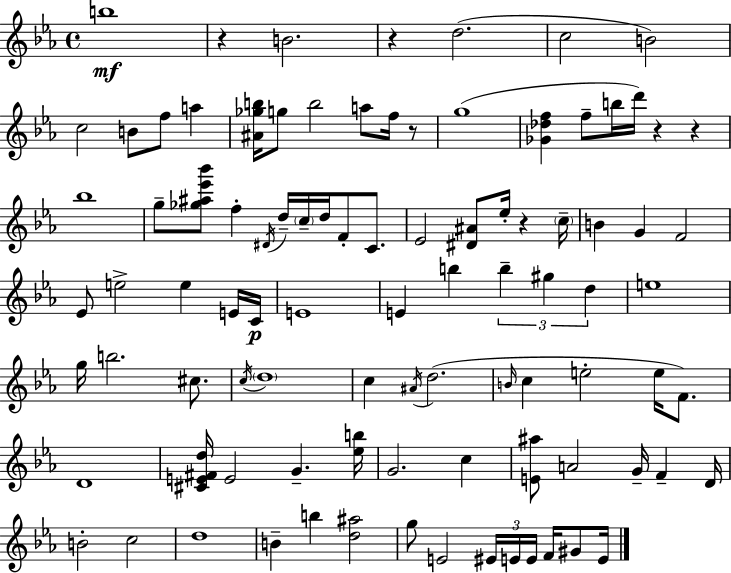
B5/w R/q B4/h. R/q D5/h. C5/h B4/h C5/h B4/e F5/e A5/q [A#4,Gb5,B5]/s G5/e B5/h A5/e F5/s R/e G5/w [Gb4,Db5,F5]/q F5/e B5/s D6/s R/q R/q Bb5/w G5/e [Gb5,A#5,Eb6,Bb6]/e F5/q {D#4/s} D5/s C5/s D5/s F4/e C4/e. Eb4/h [D#4,A#4]/e Eb5/s R/q C5/s B4/q G4/q F4/h Eb4/e E5/h E5/q E4/s C4/s E4/w E4/q B5/q 3(B5/q G#5/q D5/q) E5/w G5/s B5/h. C#5/e. {C5/s} D5/w C5/q {A#4/s} D5/h. {B4/s} C5/q E5/h E5/s F4/e. D4/w [C#4,E4,F#4,D5]/s E4/h G4/q. [Eb5,B5]/s G4/h. C5/q [E4,A#5]/e A4/h G4/s F4/q D4/s B4/h C5/h D5/w B4/q B5/q [D5,A#5]/h G5/e E4/h 3(E#4/s E4/s E4/s) F4/s G#4/e E4/s